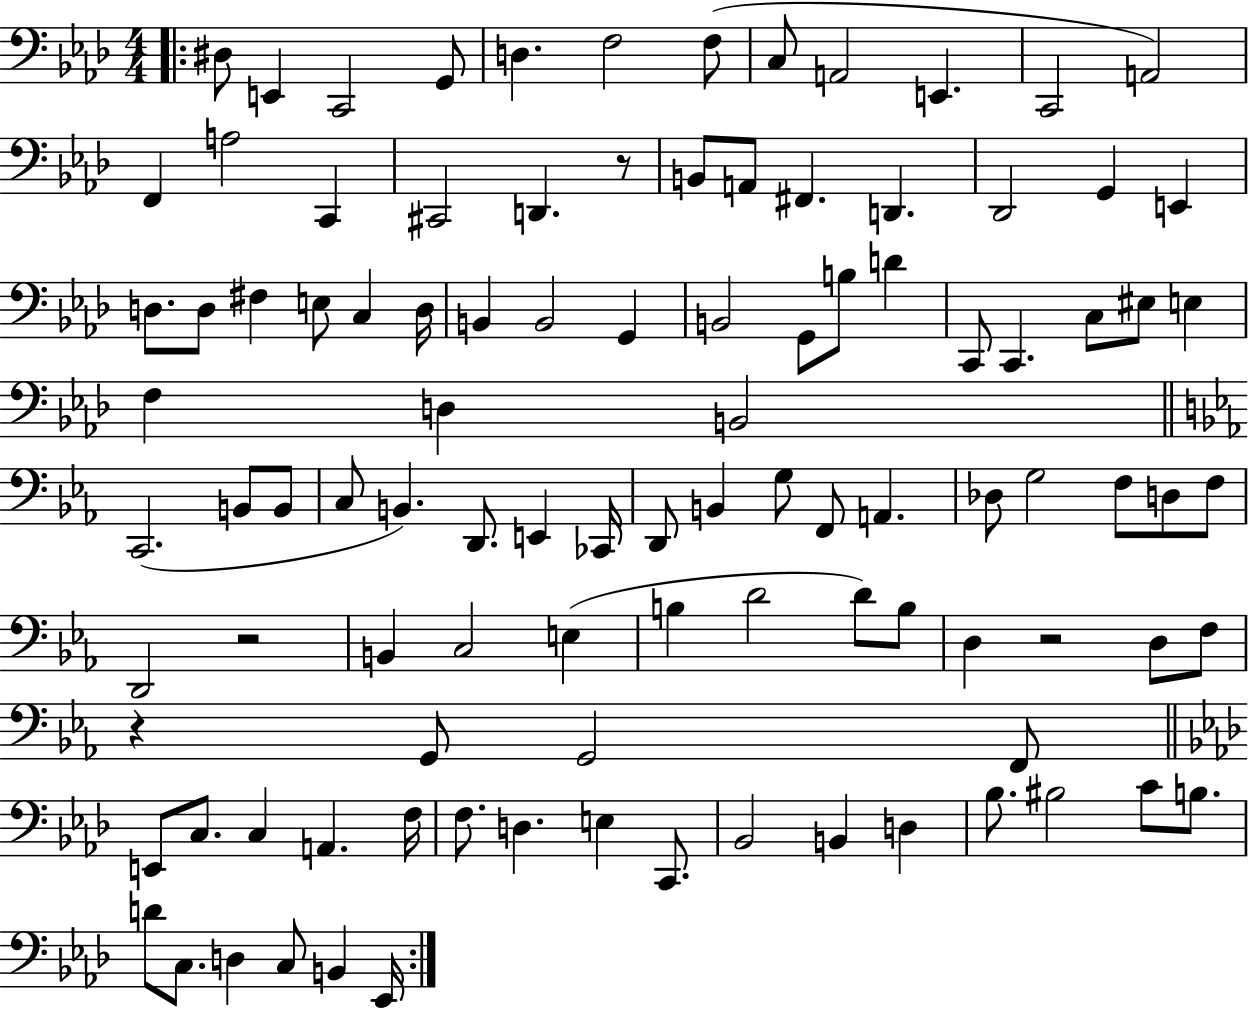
X:1
T:
M:4/4
L:1/8
K:Ab clef=bass
|: ^D, =E,,2 C,,4 G,, | =D,3 F,4 (F, | C, =A,,4 =E,,3 | C,,4 =A,,4) |
F,,2 =A,4 C,,2 | ^C,,4 =D,,3 z | =B,, =A,, ^F,,3 =D,,3 | D,,4 G,,2 =E,,2 |
=D,3/2 =D, ^F,2 =E, C,2 =D,/2 | =B,,2 =B,,4 G,,2 | =B,,4 G,, =B, =D2 | C,, C,,3 C, ^E, =E,2 |
F,2 =D,2 =B,,4 ||
K:Eb clef=bass
(C,,6 =B,, =B,, | C, =B,,3) D,,3/2 =E,,2 _C,,/2 | D,, =B,,2 G, F,, =A,,3 | _D, G,4 F, =D, F, |
D,,4 z4 | =B,,2 C,4 (=E,2 | =B,2 D4 D) =B, | D,2 z4 D, F, |
z2 G,, G,,4 F,, ||
K:Ab clef=bass
=E,, C,3/2 C,2 =A,,3 F,/2 | F,3/2 =D,3 =E,2 C,,3/2 | B,,4 =B,,2 =D,2 | B,3/2 ^B,4 C =B,3/2 |
=D C,3/2 =D,2 C, =B,,2 E,,/2 :|